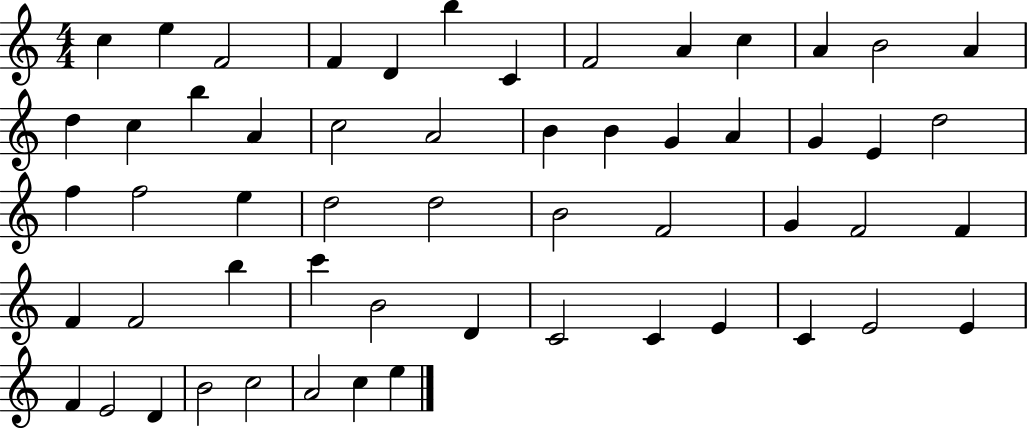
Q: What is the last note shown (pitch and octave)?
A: E5